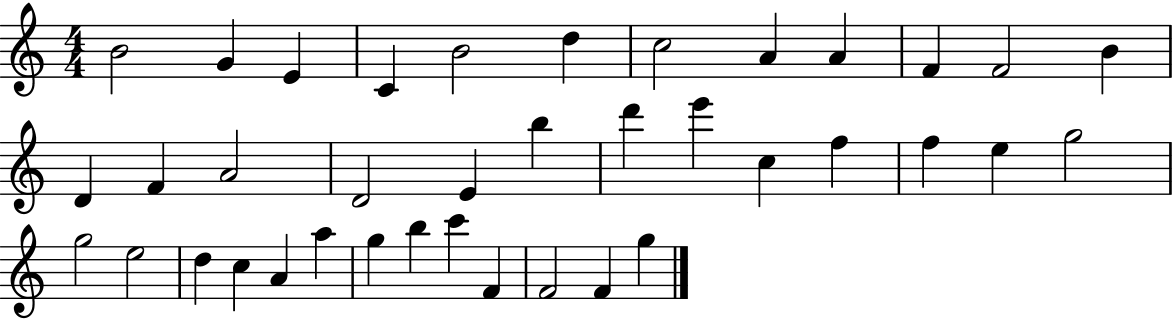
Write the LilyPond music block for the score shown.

{
  \clef treble
  \numericTimeSignature
  \time 4/4
  \key c \major
  b'2 g'4 e'4 | c'4 b'2 d''4 | c''2 a'4 a'4 | f'4 f'2 b'4 | \break d'4 f'4 a'2 | d'2 e'4 b''4 | d'''4 e'''4 c''4 f''4 | f''4 e''4 g''2 | \break g''2 e''2 | d''4 c''4 a'4 a''4 | g''4 b''4 c'''4 f'4 | f'2 f'4 g''4 | \break \bar "|."
}